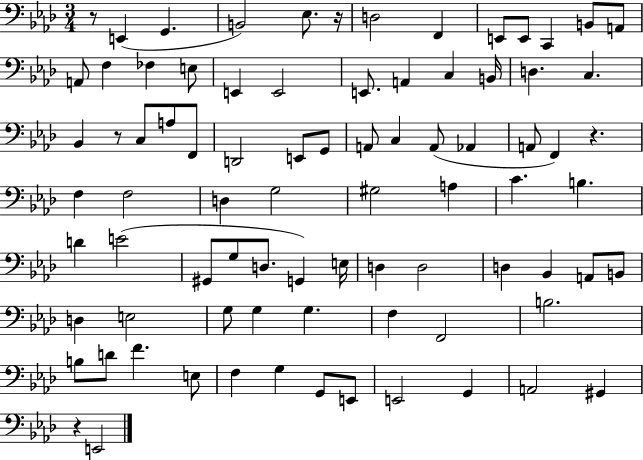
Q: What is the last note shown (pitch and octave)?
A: E2